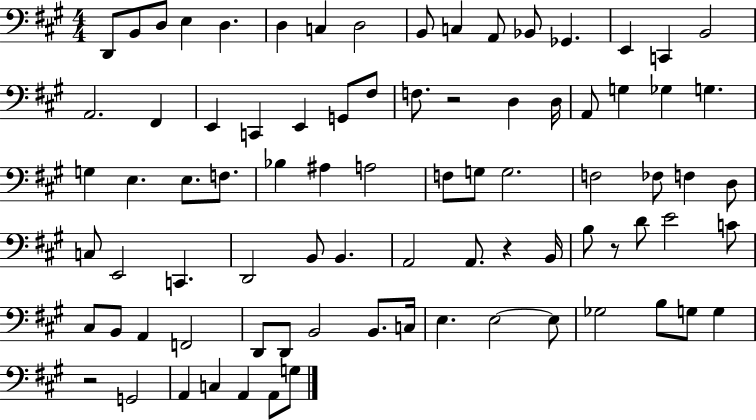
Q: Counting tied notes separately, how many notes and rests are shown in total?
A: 83